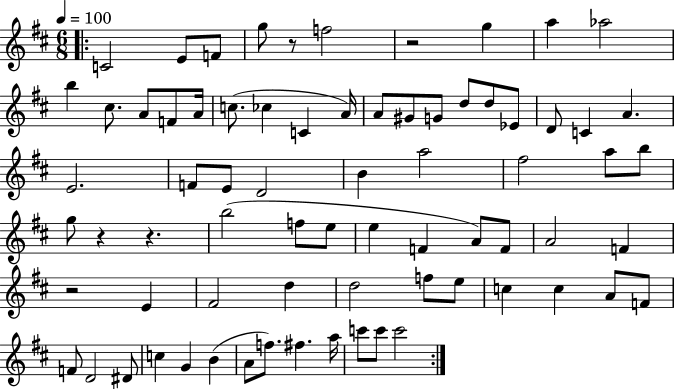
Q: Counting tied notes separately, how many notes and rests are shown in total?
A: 73